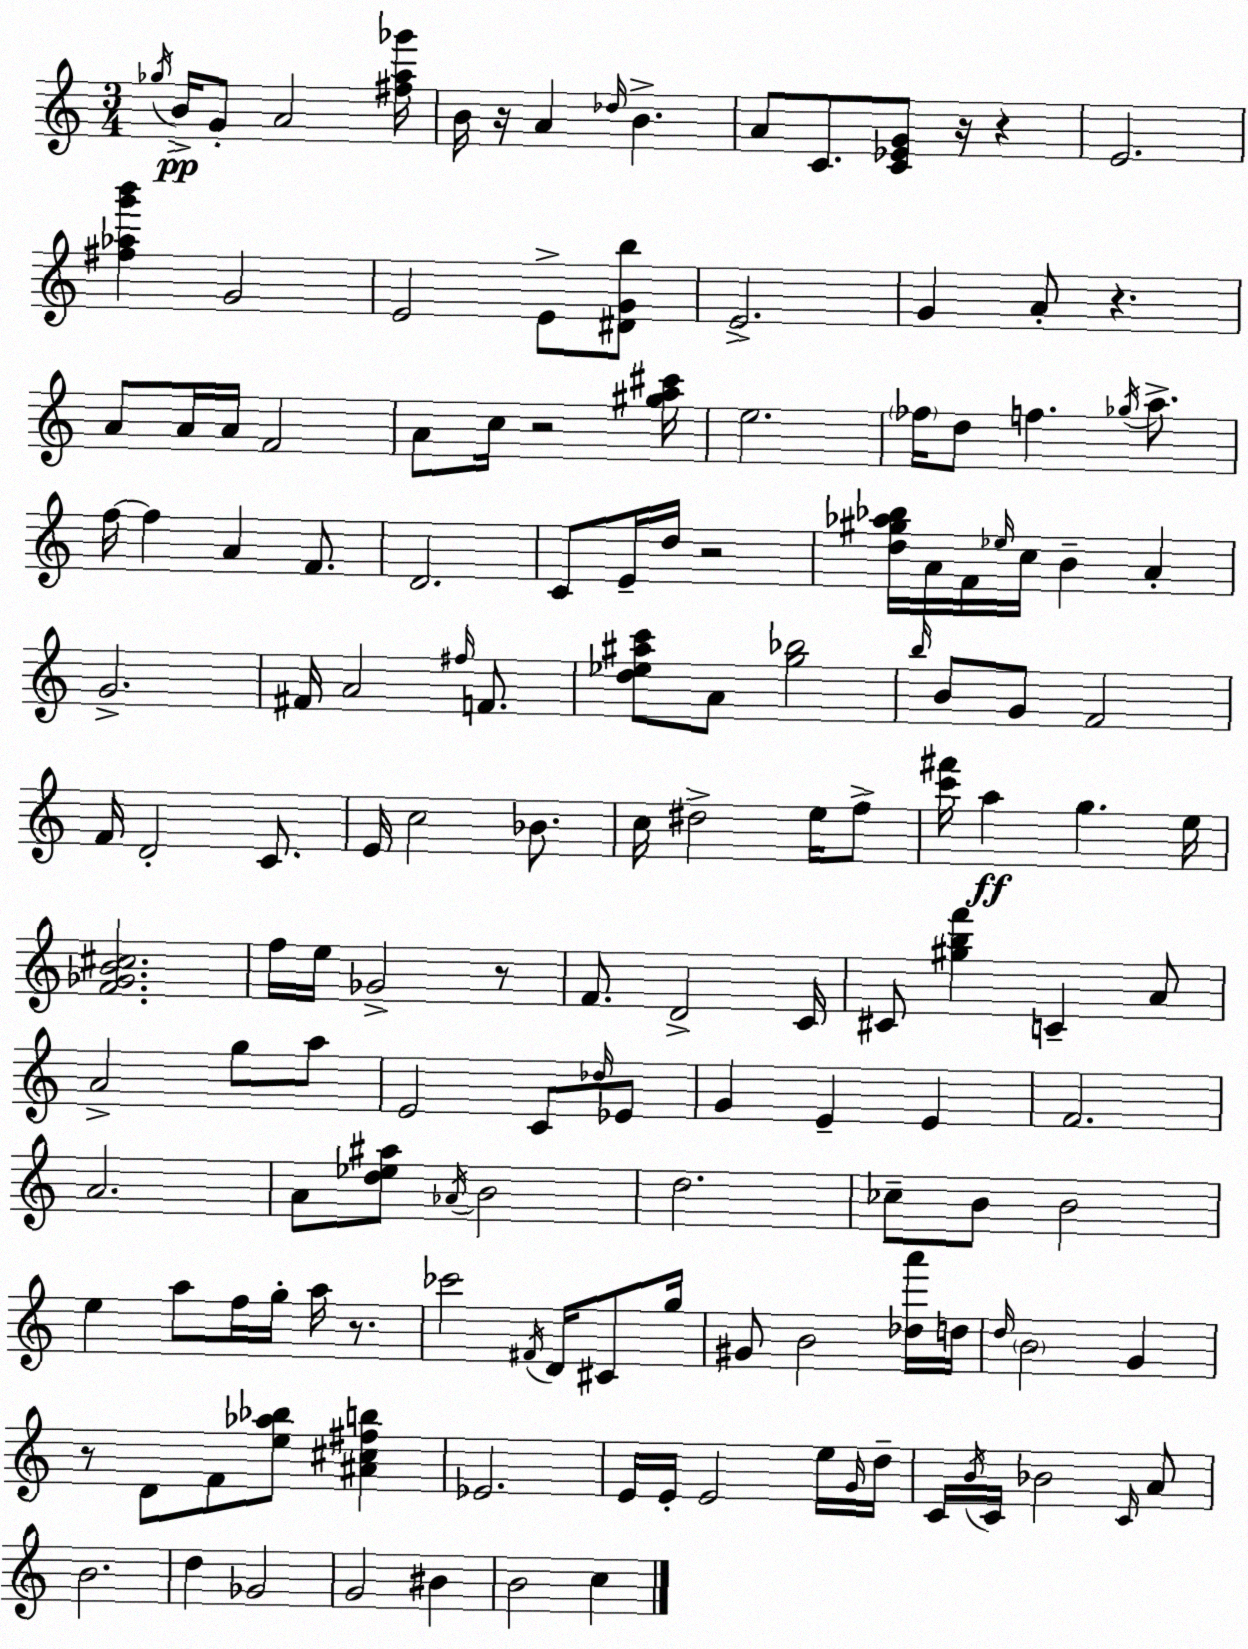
X:1
T:
M:3/4
L:1/8
K:C
{/_g/2} !pp!!accent!B/2 .=G A4 [^fa_g']/2 | B/2 z/2 A2 {_d/2} !accent!B3 | A C3/2 [C_EG] z/2 z2 | E6 |
[^f_ag'b']2 G4 | E4 !accent!E [^DGb] | !accent!E6 | G2 .A z3 |
A A/2 A/2 F4 | A c/2 z4 [^ga^c']/2 | e6 | _f/2 d =f3 {/_g/2} !accent!a3/2 |
f/2- f2 A2 F3/2 | D6 | C !tenuto!E/2 d/2 z4 | [d^g_a_b]/2 =A/2 F/2 {_e/2} c/2 !tenuto!=B2 .=A2 |
!accent!G6 | ^F/2 A4 {^f/2} =F3/2 | [d_e^ac'] =A [g_b]4 | {b/2} B G F4 |
F/2 .D4 C3/2 | E/2 c4 _B3/2 | c/2 !accent!^d4 e/2 !accent!f | [c'^f']/2 !ff!a2 g3 e/2 |
[F_GB^c]6 | f/2 e/2 !accent!_G4 z | F3/2 !accent!D4 C/2 | ^C [^gbf']2 !tenuto!=C2 A |
!accent!A4 g a | E4 C {_d/2} _E | G2 !tenuto!E2 E2 | F6 |
A6 | A [d_e^a] {/_A/2} B4 | d6 | !tenuto!_c B B4 |
e2 a f/2 .g/2 a/2 z3/2 | _c'4 {/^F/2} D/2 ^C g/2 | ^G B4 [_da']/2 =d/2 | {d/2} B4 G2 |
z D F [e_a_b] [^A^c^f=b]2 | _E6 | E/2 .E/2 E4 e/2 {G/2} !tenuto!d/2 | C/2 {/B/2} C/2 _B4 {C/2} A |
B6 | d2 _G4 | G4 ^B2 | B4 c2 |]